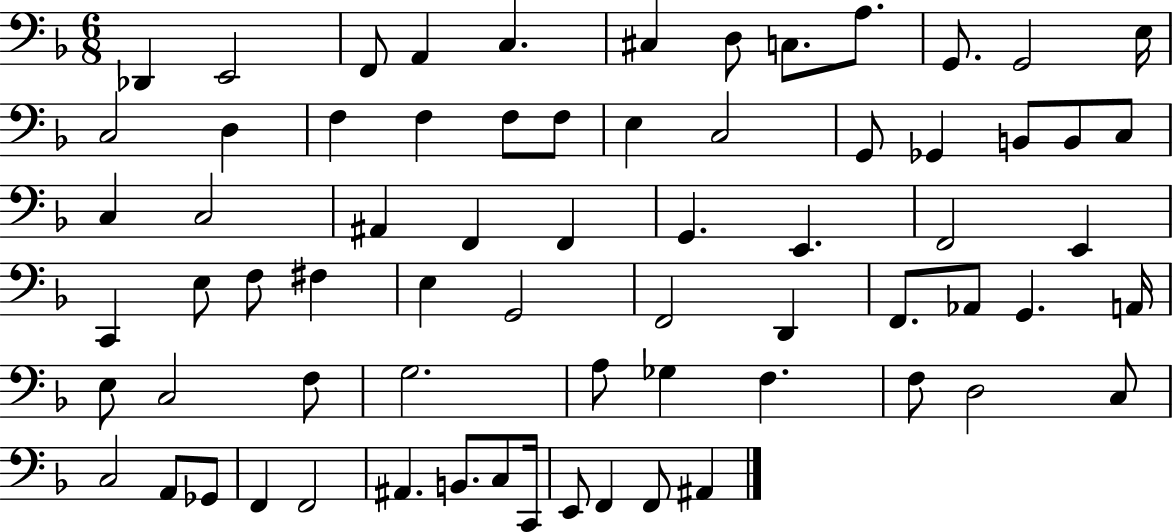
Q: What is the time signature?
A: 6/8